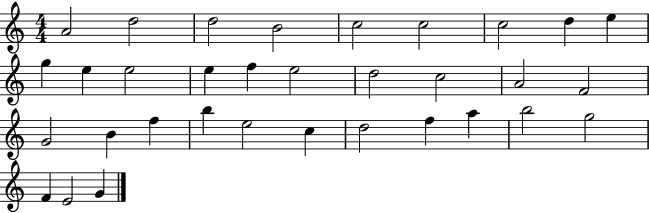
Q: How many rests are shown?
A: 0